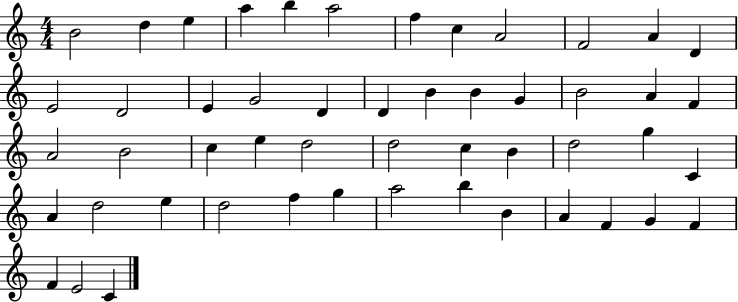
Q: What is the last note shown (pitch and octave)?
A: C4